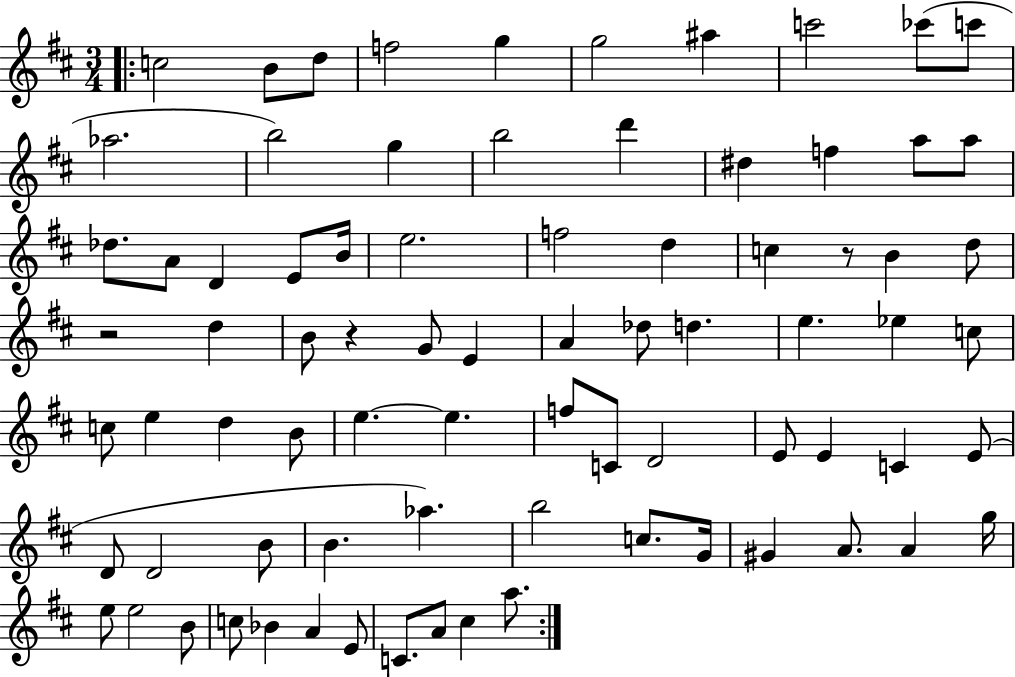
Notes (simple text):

C5/h B4/e D5/e F5/h G5/q G5/h A#5/q C6/h Cb6/e C6/e Ab5/h. B5/h G5/q B5/h D6/q D#5/q F5/q A5/e A5/e Db5/e. A4/e D4/q E4/e B4/s E5/h. F5/h D5/q C5/q R/e B4/q D5/e R/h D5/q B4/e R/q G4/e E4/q A4/q Db5/e D5/q. E5/q. Eb5/q C5/e C5/e E5/q D5/q B4/e E5/q. E5/q. F5/e C4/e D4/h E4/e E4/q C4/q E4/e D4/e D4/h B4/e B4/q. Ab5/q. B5/h C5/e. G4/s G#4/q A4/e. A4/q G5/s E5/e E5/h B4/e C5/e Bb4/q A4/q E4/e C4/e. A4/e C#5/q A5/e.